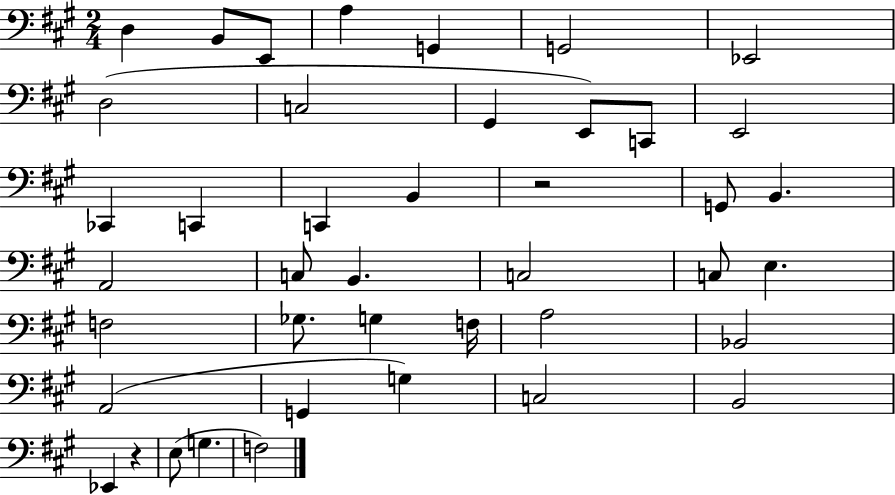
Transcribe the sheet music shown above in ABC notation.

X:1
T:
M:2/4
L:1/8
K:A clef=bass
D,2 B,, E,, | A,2 =G,,2 | =G,,4 | _E,,4 |
(D,4 | =C,4 | G,,2 E,,) =C,, | E,,4 |
_C,,2 =C,,2 | =C,,2 B,,2 | z4 | =G,, B,,3 |
A,,4 | =C, B,,3 | =C,4 | =C, E,3 |
=F,4 | _G,3/2 =G,2 =F,/2 | A,4 | _B,,4 |
(A,,4 | =G,,2 =G,2) | =C,4 | B,,4 |
_E,,2 z2 | (E, =G,3 | =F,4) |]